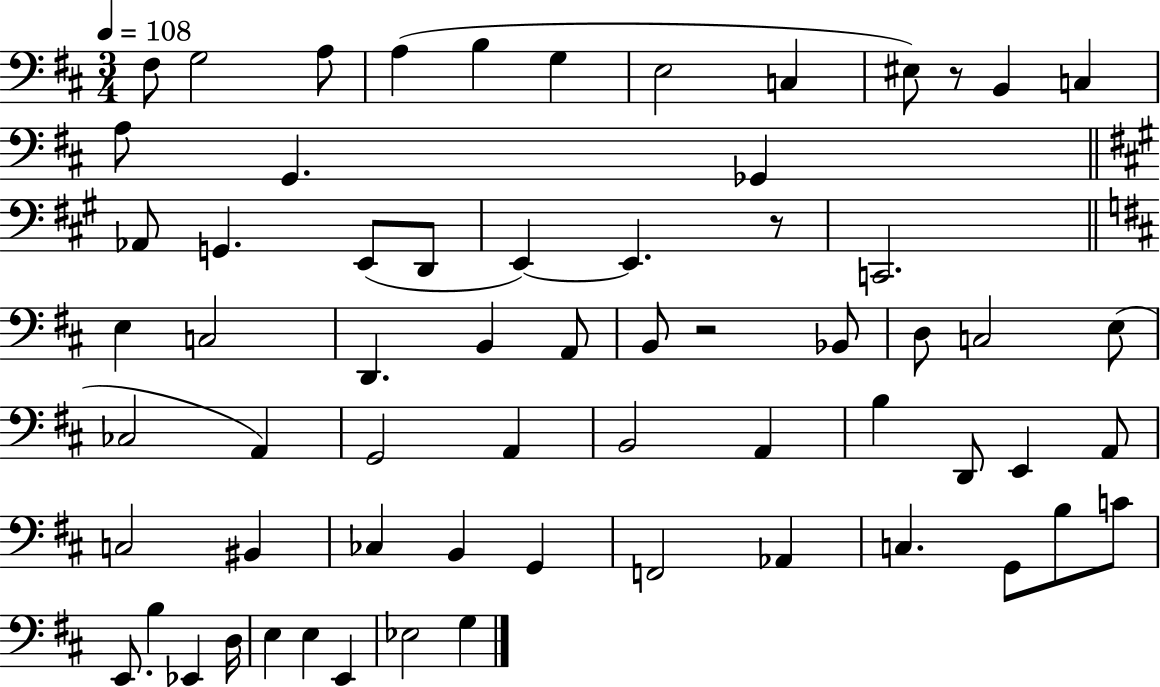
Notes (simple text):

F#3/e G3/h A3/e A3/q B3/q G3/q E3/h C3/q E#3/e R/e B2/q C3/q A3/e G2/q. Gb2/q Ab2/e G2/q. E2/e D2/e E2/q E2/q. R/e C2/h. E3/q C3/h D2/q. B2/q A2/e B2/e R/h Bb2/e D3/e C3/h E3/e Cb3/h A2/q G2/h A2/q B2/h A2/q B3/q D2/e E2/q A2/e C3/h B#2/q Cb3/q B2/q G2/q F2/h Ab2/q C3/q. G2/e B3/e C4/e E2/e. B3/q Eb2/q D3/s E3/q E3/q E2/q Eb3/h G3/q